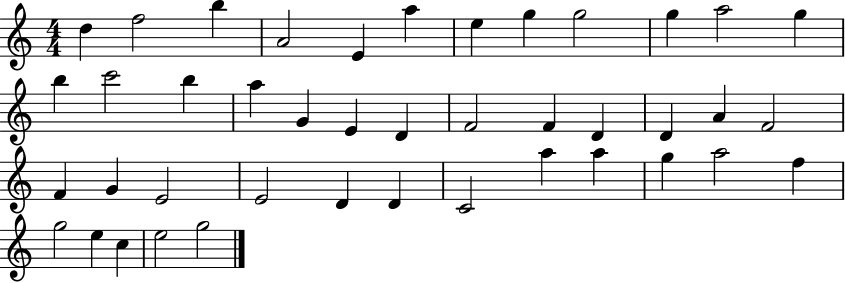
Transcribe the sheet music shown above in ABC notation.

X:1
T:
M:4/4
L:1/8
K:C
d2 f4 b2 | A4 E2 a2 | e2 g2 g4 | g2 a4 g2 |
b2 c'4 b2 | a2 G2 E2 D2 | F4 F2 D2 | D2 A2 F4 |
F2 G2 E4 | E4 D2 D2 | C4 a2 a2 | g2 a4 f2 |
g4 e2 c2 | e4 g4 |]